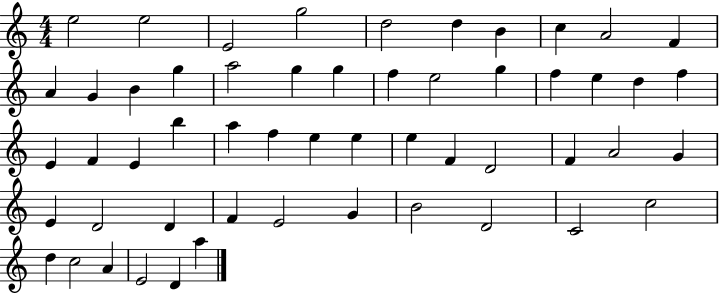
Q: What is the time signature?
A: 4/4